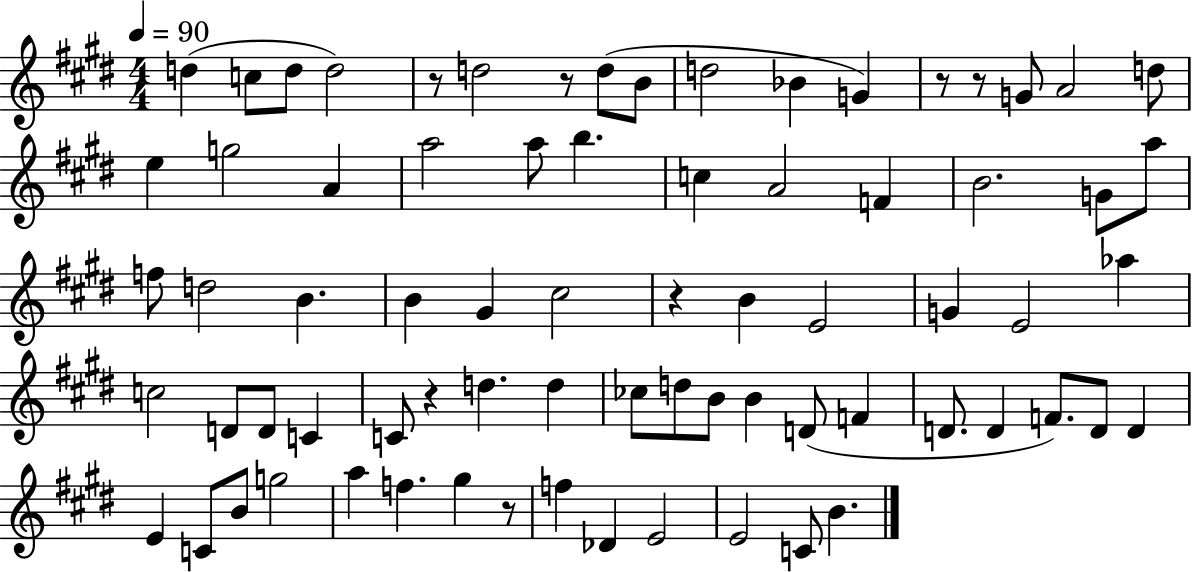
D5/q C5/e D5/e D5/h R/e D5/h R/e D5/e B4/e D5/h Bb4/q G4/q R/e R/e G4/e A4/h D5/e E5/q G5/h A4/q A5/h A5/e B5/q. C5/q A4/h F4/q B4/h. G4/e A5/e F5/e D5/h B4/q. B4/q G#4/q C#5/h R/q B4/q E4/h G4/q E4/h Ab5/q C5/h D4/e D4/e C4/q C4/e R/q D5/q. D5/q Cb5/e D5/e B4/e B4/q D4/e F4/q D4/e. D4/q F4/e. D4/e D4/q E4/q C4/e B4/e G5/h A5/q F5/q. G#5/q R/e F5/q Db4/q E4/h E4/h C4/e B4/q.